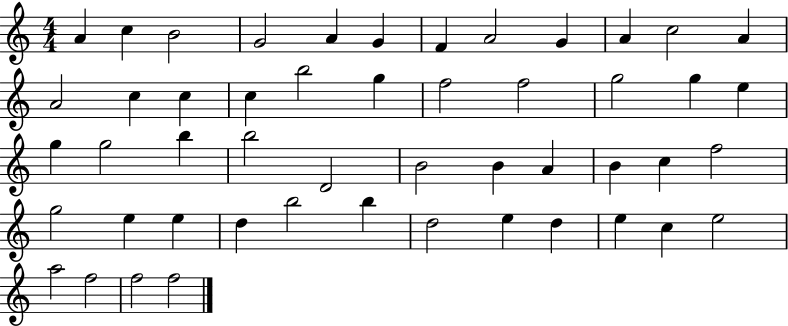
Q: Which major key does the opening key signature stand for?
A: C major